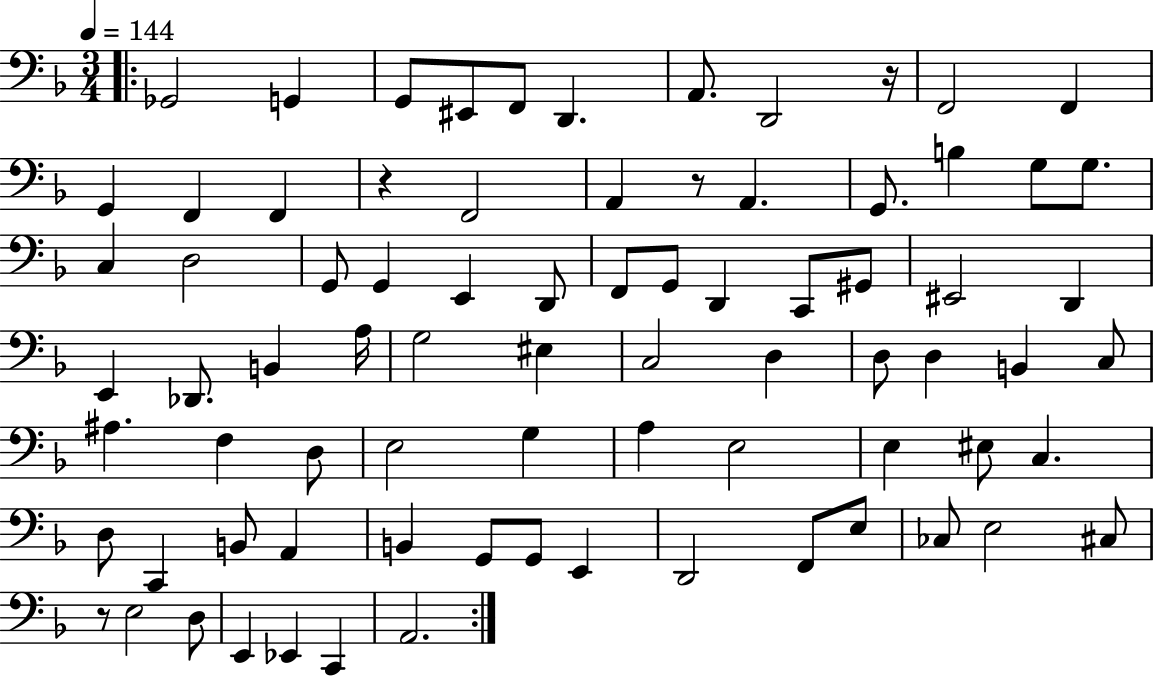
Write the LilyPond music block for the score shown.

{
  \clef bass
  \numericTimeSignature
  \time 3/4
  \key f \major
  \tempo 4 = 144
  \repeat volta 2 { \bar ".|:" ges,2 g,4 | g,8 eis,8 f,8 d,4. | a,8. d,2 r16 | f,2 f,4 | \break g,4 f,4 f,4 | r4 f,2 | a,4 r8 a,4. | g,8. b4 g8 g8. | \break c4 d2 | g,8 g,4 e,4 d,8 | f,8 g,8 d,4 c,8 gis,8 | eis,2 d,4 | \break e,4 des,8. b,4 a16 | g2 eis4 | c2 d4 | d8 d4 b,4 c8 | \break ais4. f4 d8 | e2 g4 | a4 e2 | e4 eis8 c4. | \break d8 c,4 b,8 a,4 | b,4 g,8 g,8 e,4 | d,2 f,8 e8 | ces8 e2 cis8 | \break r8 e2 d8 | e,4 ees,4 c,4 | a,2. | }
}